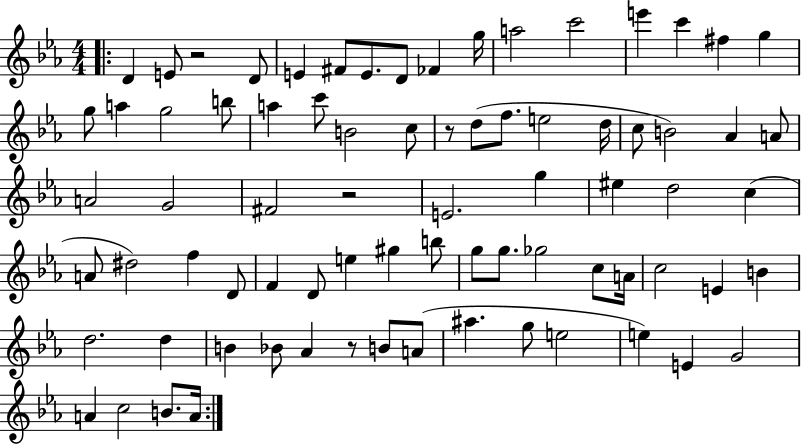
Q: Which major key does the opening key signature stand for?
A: Eb major